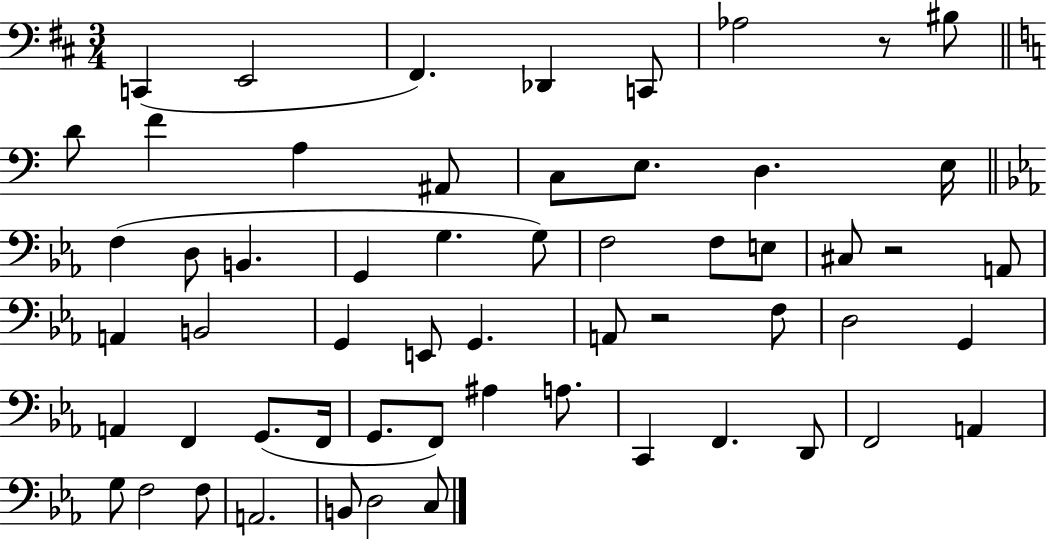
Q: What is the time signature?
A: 3/4